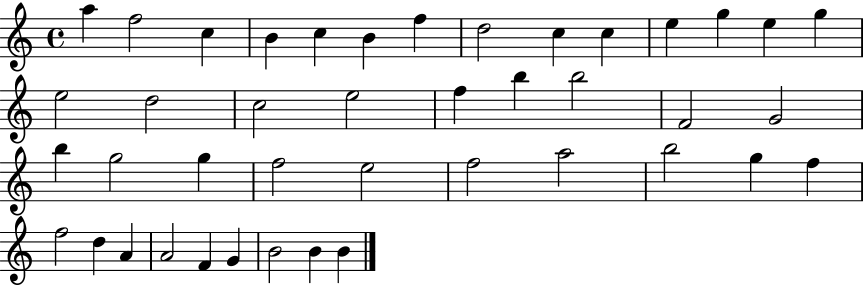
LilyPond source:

{
  \clef treble
  \time 4/4
  \defaultTimeSignature
  \key c \major
  a''4 f''2 c''4 | b'4 c''4 b'4 f''4 | d''2 c''4 c''4 | e''4 g''4 e''4 g''4 | \break e''2 d''2 | c''2 e''2 | f''4 b''4 b''2 | f'2 g'2 | \break b''4 g''2 g''4 | f''2 e''2 | f''2 a''2 | b''2 g''4 f''4 | \break f''2 d''4 a'4 | a'2 f'4 g'4 | b'2 b'4 b'4 | \bar "|."
}